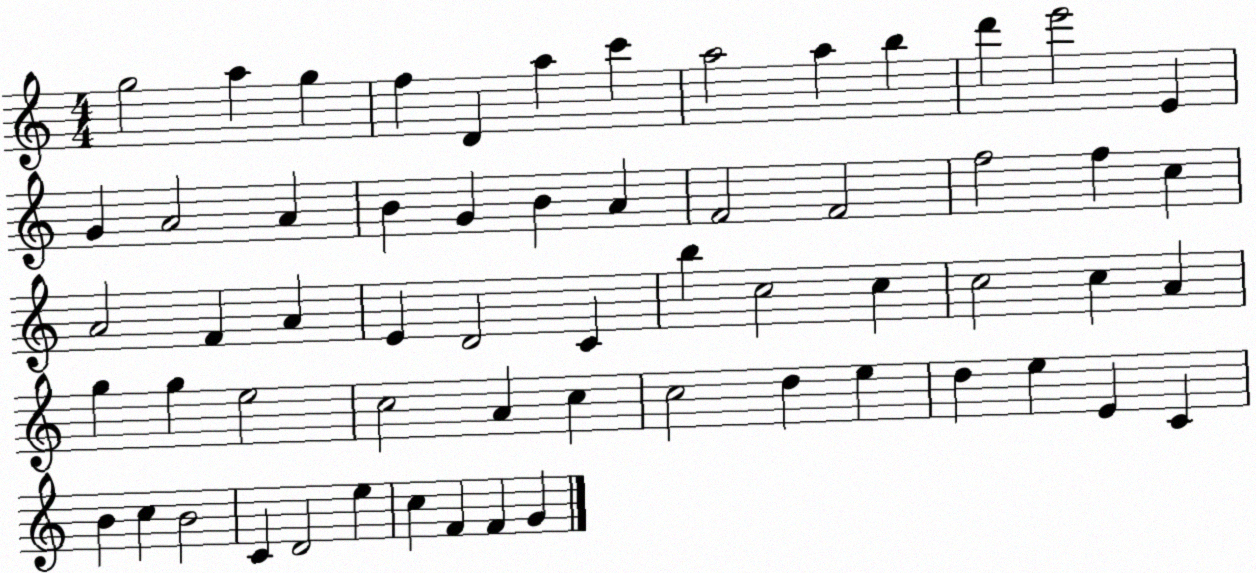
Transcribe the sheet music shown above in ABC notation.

X:1
T:
M:4/4
L:1/8
K:C
g4 a2 g2 | f2 D2 a2 c'2 | a4 a2 b2 | d'2 e'4 E2 |
G2 A4 A2 | B2 G2 B2 A2 | F4 F4 | f4 f2 c2 |
A4 F2 A2 | E2 D4 C2 | b2 c4 c2 | c4 c2 A2 |
g2 g2 e4 | c4 A2 c2 | c4 d2 e2 | d2 e2 E2 C2 |
B2 c2 B4 | C2 D4 e2 | c2 F2 F2 G2 |]